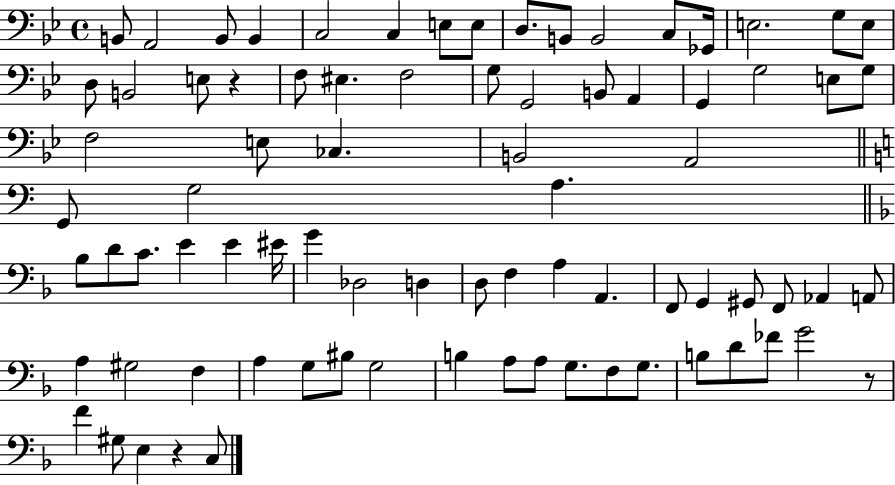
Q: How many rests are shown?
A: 3